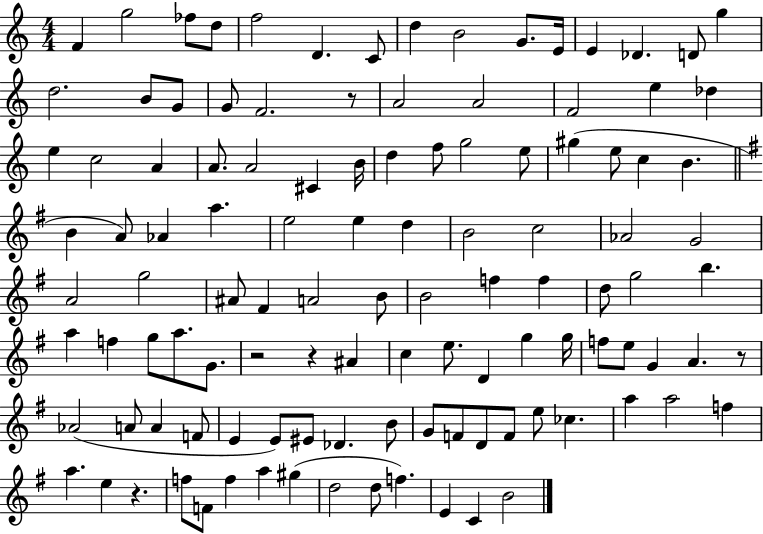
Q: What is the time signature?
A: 4/4